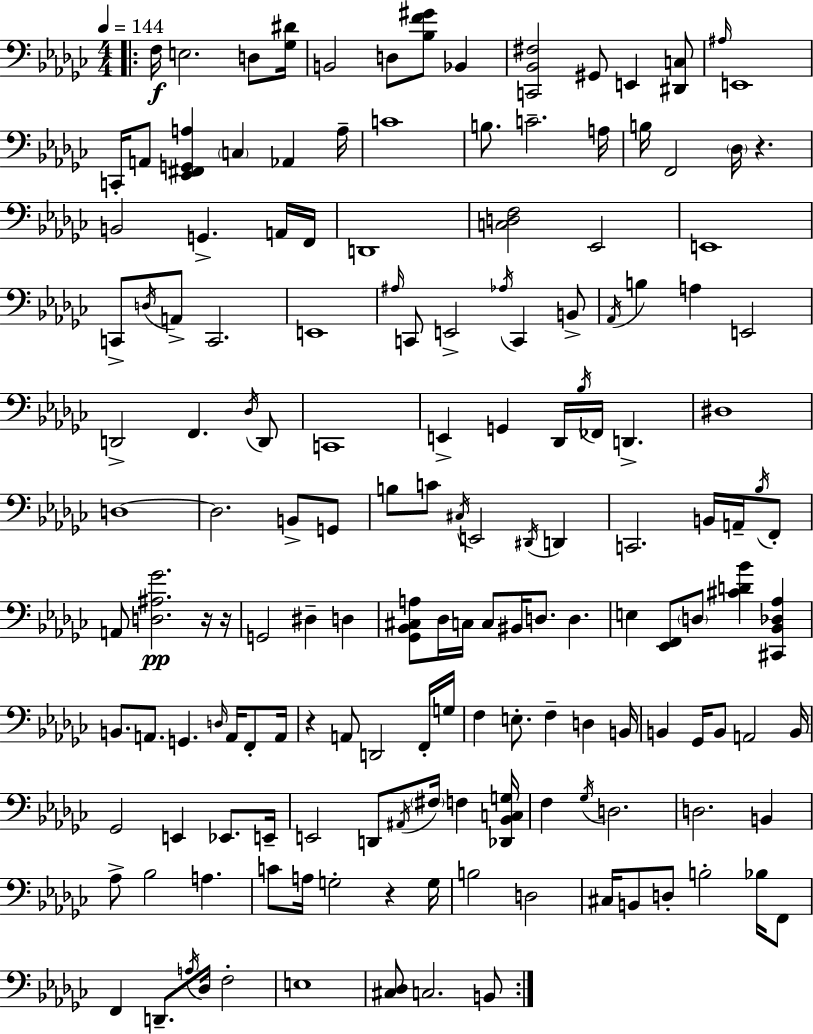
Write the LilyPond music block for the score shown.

{
  \clef bass
  \numericTimeSignature
  \time 4/4
  \key ees \minor
  \tempo 4 = 144
  \repeat volta 2 { \bar ".|:" f16\f e2. d8 <ges dis'>16 | b,2 d8 <bes f' gis'>8 bes,4 | <c, bes, fis>2 gis,8 e,4 <dis, c>8 | \grace { ais16 } e,1 | \break c,16-. a,8 <ees, fis, g, a>4 \parenthesize c4 aes,4 a16-- | c'1 | b8. c'2.-- a16 | b16 f,2 \parenthesize des16 r4. | \break b,2 g,4.-> a,16 f,16 | d,1 | <c d f>2 ees,2 | e,1 | \break c,8-> \acciaccatura { d16 } a,8-> c,2. | e,1 | \grace { ais16 } c,8 e,2-> \acciaccatura { aes16 } c,4 b,8-> | \acciaccatura { aes,16 } b4 a4 e,2 | \break d,2-> f,4. \acciaccatura { des16 } d,8 | c,1 | e,4-> g,4 des,16 \acciaccatura { bes16 } fes,16 d,4.-> | dis1 | \break d1~ | d2. b,8-> g,8 | b8 c'8 \acciaccatura { cis16 } e,2 \acciaccatura { dis,16 } d,4 | c,2. b,16 a,16-- \acciaccatura { bes16 } f,8-. | \break a,8 <d ais ges'>2.\pp r16 r16 | g,2 dis4-- d4 | <ges, bes, cis a>8 des16 c16 c8 bis,16 d8. d4. | e4 <ees, f,>8 \parenthesize d8 <cis' d' bes'>4 <cis, bes, des aes>4 | \break b,8. a,8. g,4. \grace { d16 } a,16 f,8-. a,16 | r4 a,8 d,2 f,16-. g16 | f4 e8.-. f4-- d4 b,16 | b,4 ges,16 b,8 a,2 b,16 | \break ges,2 e,4 ees,8. e,16-- | e,2 d,8 \acciaccatura { ais,16 } \parenthesize fis16 f4 <des, bes, c g>16 | f4 \acciaccatura { ges16 } d2. | d2. b,4 | \break aes8-> bes2 a4. | c'8 a16 g2-. r4 g16 | b2 d2 | cis16 b,8 d8-. b2-. bes16 f,8 | \break f,4 d,8.-- \acciaccatura { a16 } des16 f2-. | e1 | <cis des>8 c2. b,8 | }
}